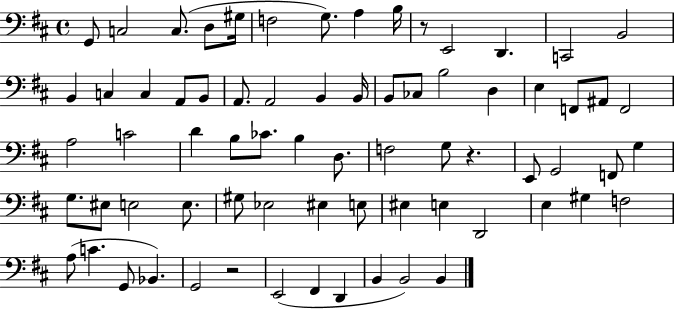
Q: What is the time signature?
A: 4/4